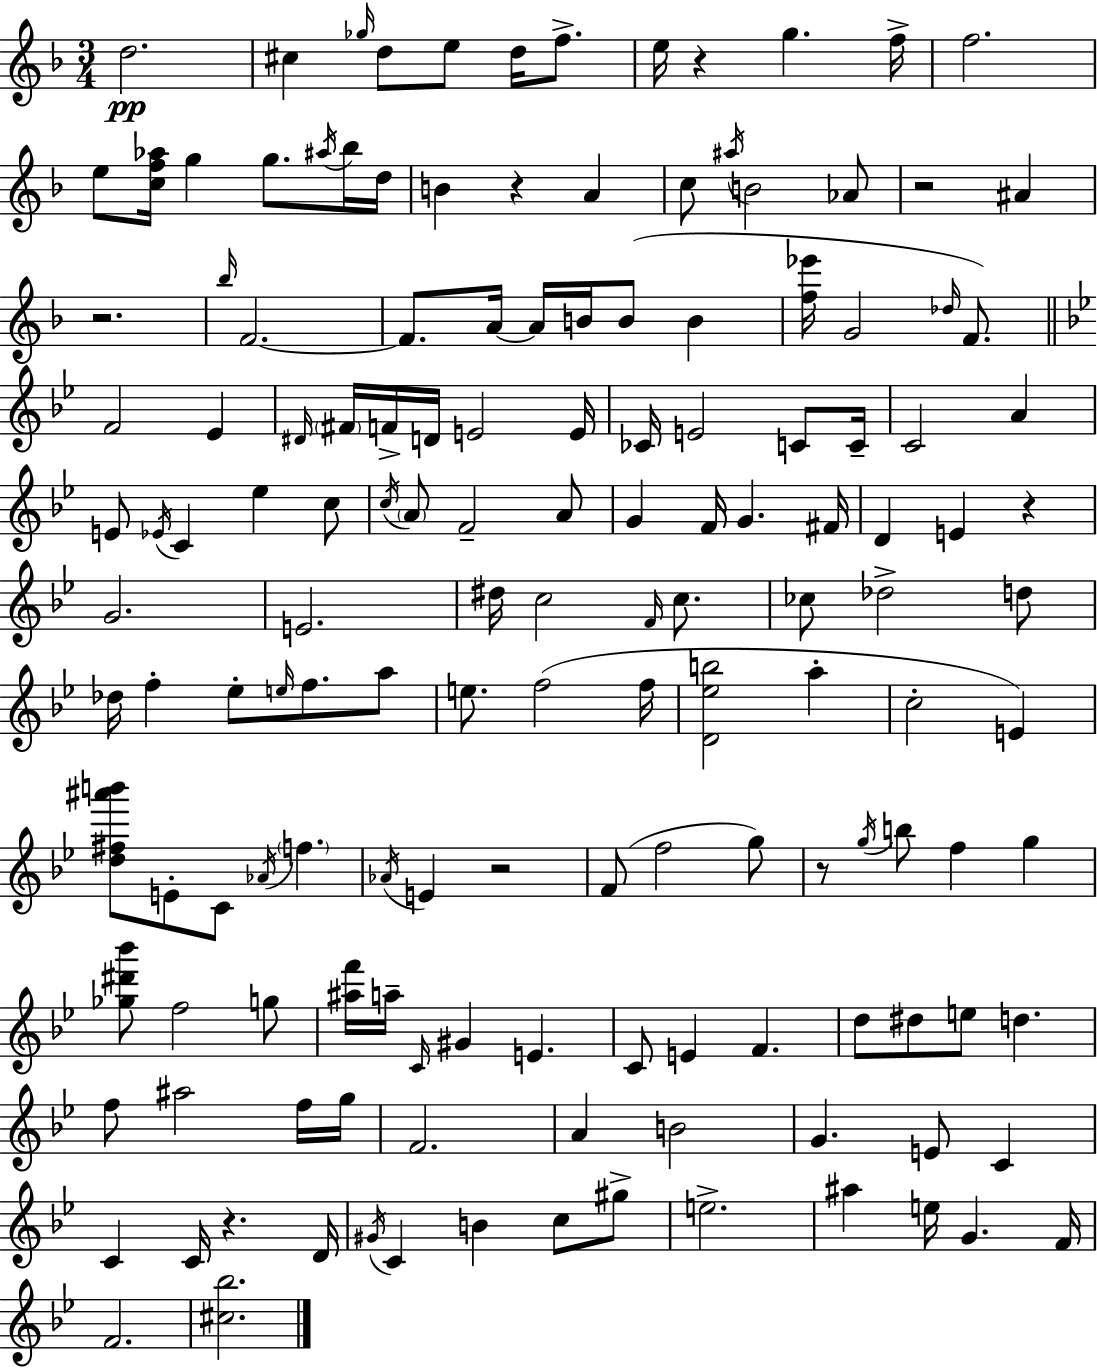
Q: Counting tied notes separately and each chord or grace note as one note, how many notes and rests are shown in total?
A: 150